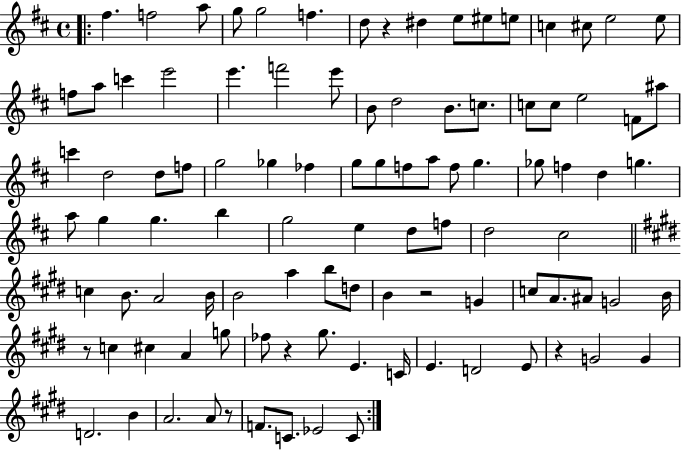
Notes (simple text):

F#5/q. F5/h A5/e G5/e G5/h F5/q. D5/e R/q D#5/q E5/e E#5/e E5/e C5/q C#5/e E5/h E5/e F5/e A5/e C6/q E6/h E6/q. F6/h E6/e B4/e D5/h B4/e. C5/e. C5/e C5/e E5/h F4/e A#5/e C6/q D5/h D5/e F5/e G5/h Gb5/q Fb5/q G5/e G5/e F5/e A5/e F5/e G5/q. Gb5/e F5/q D5/q G5/q. A5/e G5/q G5/q. B5/q G5/h E5/q D5/e F5/e D5/h C#5/h C5/q B4/e. A4/h B4/s B4/h A5/q B5/e D5/e B4/q R/h G4/q C5/e A4/e. A#4/e G4/h B4/s R/e C5/q C#5/q A4/q G5/e Fb5/e R/q G#5/e. E4/q. C4/s E4/q. D4/h E4/e R/q G4/h G4/q D4/h. B4/q A4/h. A4/e R/e F4/e. C4/e. Eb4/h C4/e